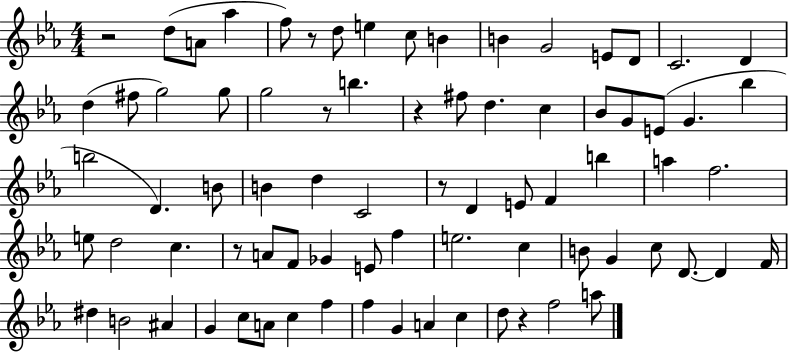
{
  \clef treble
  \numericTimeSignature
  \time 4/4
  \key ees \major
  r2 d''8( a'8 aes''4 | f''8) r8 d''8 e''4 c''8 b'4 | b'4 g'2 e'8 d'8 | c'2. d'4 | \break d''4( fis''8 g''2) g''8 | g''2 r8 b''4. | r4 fis''8 d''4. c''4 | bes'8 g'8 e'8( g'4. bes''4 | \break b''2 d'4.) b'8 | b'4 d''4 c'2 | r8 d'4 e'8 f'4 b''4 | a''4 f''2. | \break e''8 d''2 c''4. | r8 a'8 f'8 ges'4 e'8 f''4 | e''2. c''4 | b'8 g'4 c''8 d'8.~ d'4 f'16 | \break dis''4 b'2 ais'4 | g'4 c''8 a'8 c''4 f''4 | f''4 g'4 a'4 c''4 | d''8 r4 f''2 a''8 | \break \bar "|."
}